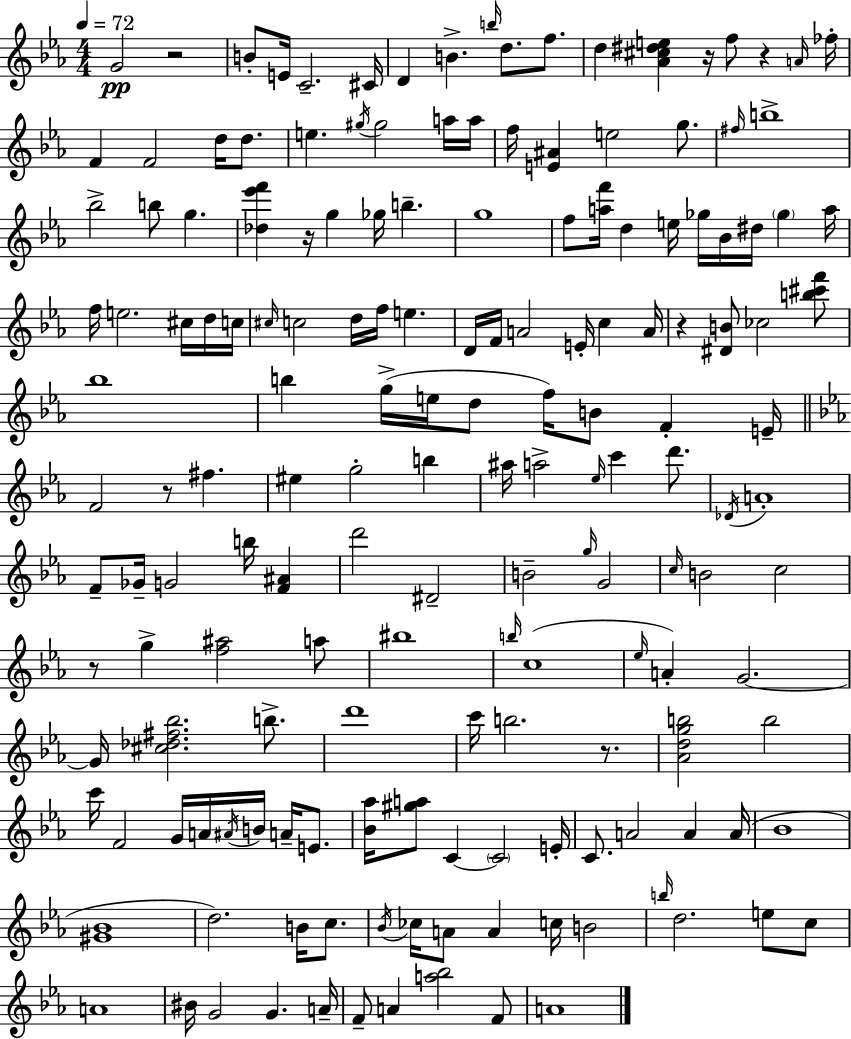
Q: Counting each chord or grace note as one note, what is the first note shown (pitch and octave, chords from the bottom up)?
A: G4